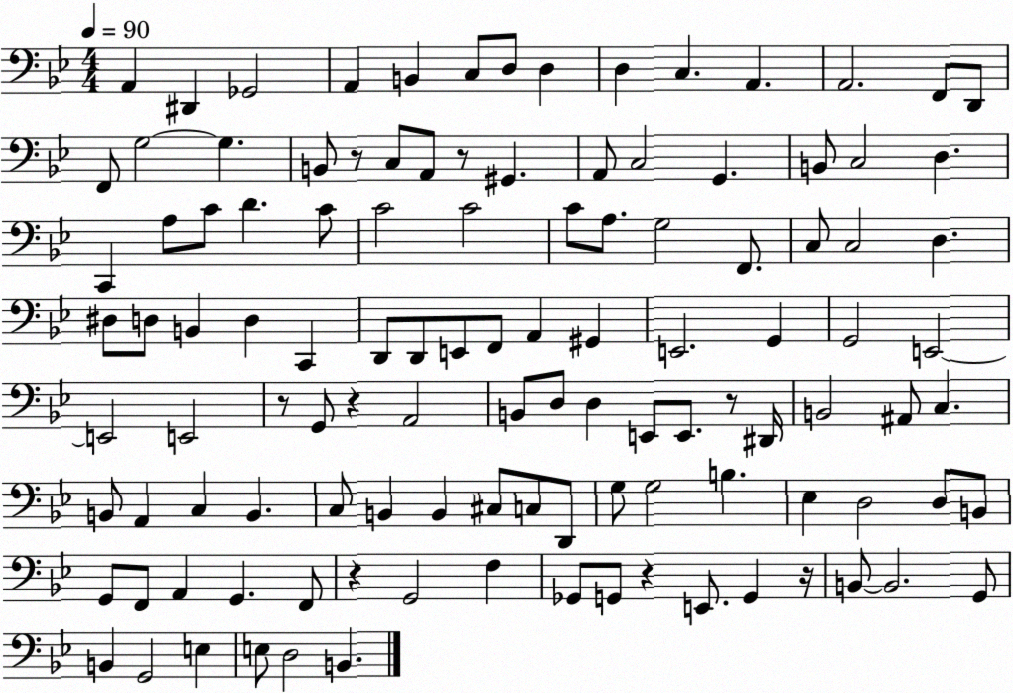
X:1
T:
M:4/4
L:1/8
Q:1/4=90
K:Bb clef=bass
A,,2 ^D,,2 _G,,4 | A,,2 =B,,2 C, D, D,2 | D,2 C,3 A,,3 | A,,6 F,, D,, |
F,, G,4- G,3 | =B,, z C, A,, z ^G,,3 | A,, C,4 G,,3 | =B,, C,4 D,3 |
C,,2 A, C D3 C | C4 C4 | C A,3/2 G,4 F,,3/2 | C, C,4 D,3 |
^D, =D, =B,,2 =D,2 C,,2 | D,, D,, =E,, F,, A,,2 ^G,,2 | =E,,6 G,,2 | G,,4 =E,,4- |
=E,,4 =E,,4 | z G,, z2 A,,4 | =B,, D, D,2 =E,, =E,,3/2 z ^D,,/2 | =B,,4 ^A,, C,3 |
=B,, A,,2 C,2 =B,,3 | C, =B,,2 =B,,2 ^C, =C, D,, | G, G,4 =B,3 | E,2 D,4 D, =B,, |
G,, F,, A,,2 G,,3 F,, | z2 G,,4 F,2 | _G,, =G,, z2 =E,,3/2 =G,,2 z/2 | =B,,- =B,,6 G,, |
=B,,2 G,,4 =E,2 | =E, D,4 =B,,3 |]